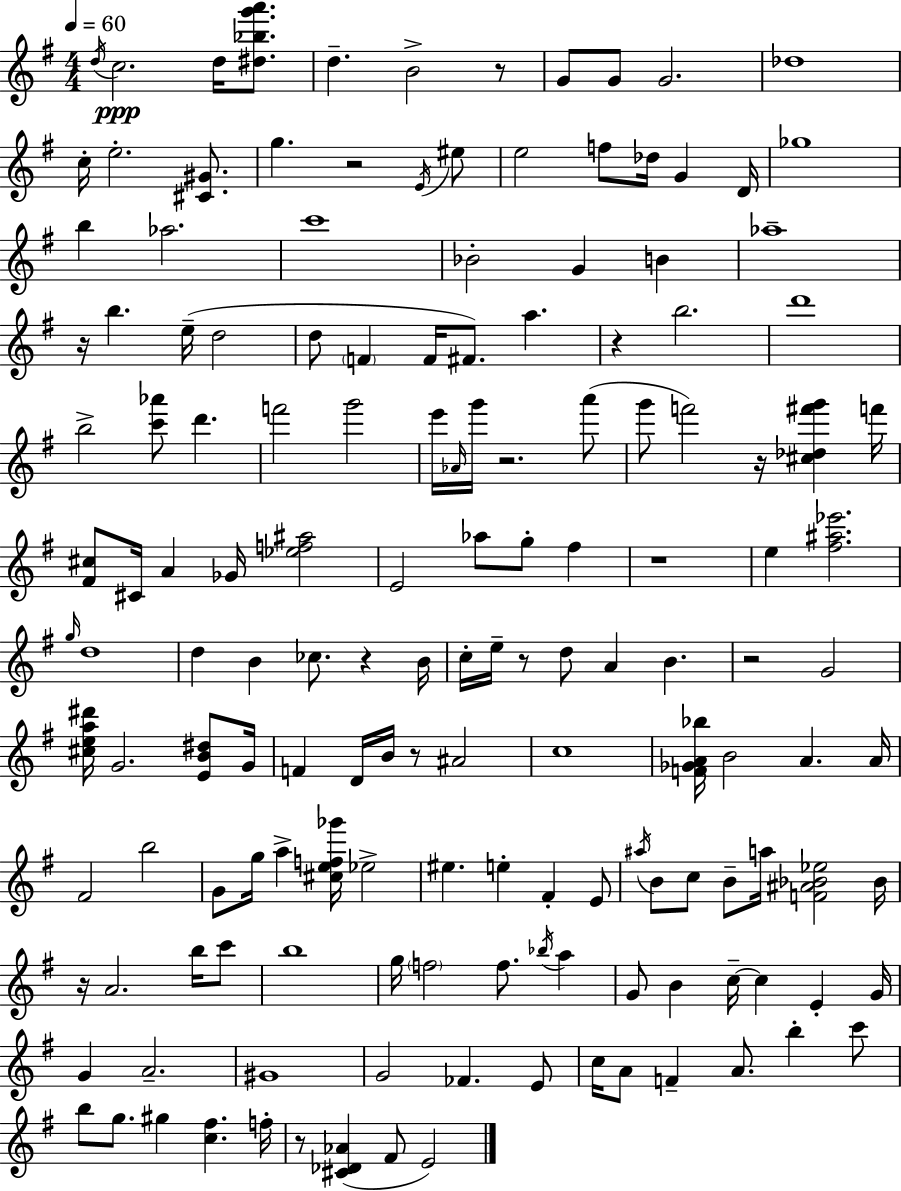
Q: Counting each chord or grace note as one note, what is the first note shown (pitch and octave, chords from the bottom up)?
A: D5